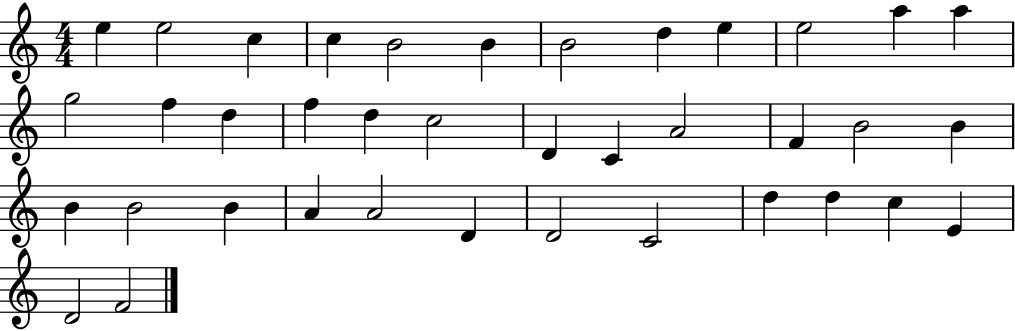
E5/q E5/h C5/q C5/q B4/h B4/q B4/h D5/q E5/q E5/h A5/q A5/q G5/h F5/q D5/q F5/q D5/q C5/h D4/q C4/q A4/h F4/q B4/h B4/q B4/q B4/h B4/q A4/q A4/h D4/q D4/h C4/h D5/q D5/q C5/q E4/q D4/h F4/h